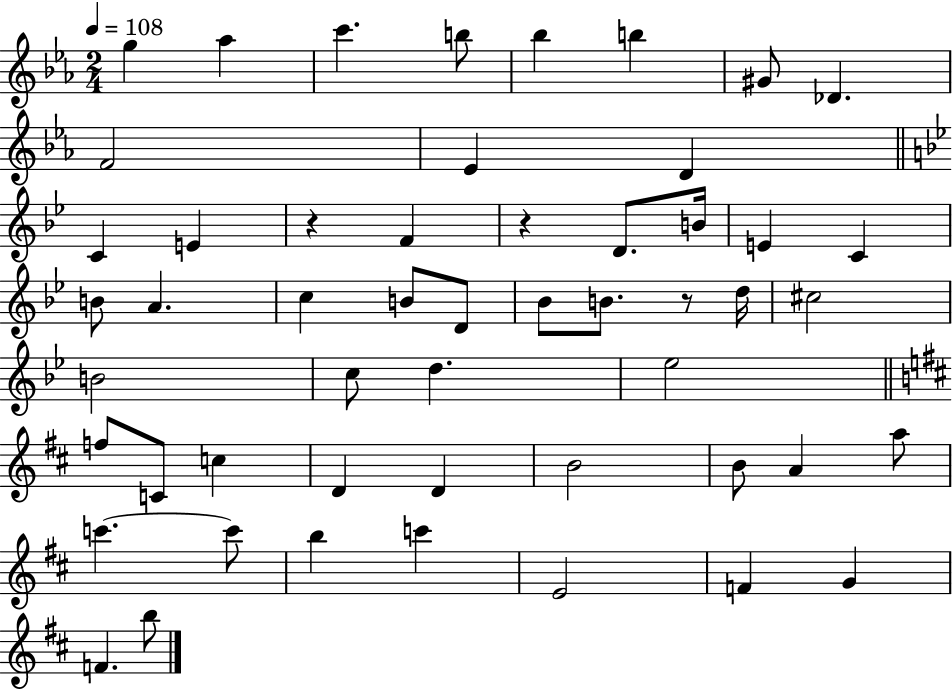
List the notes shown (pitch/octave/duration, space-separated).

G5/q Ab5/q C6/q. B5/e Bb5/q B5/q G#4/e Db4/q. F4/h Eb4/q D4/q C4/q E4/q R/q F4/q R/q D4/e. B4/s E4/q C4/q B4/e A4/q. C5/q B4/e D4/e Bb4/e B4/e. R/e D5/s C#5/h B4/h C5/e D5/q. Eb5/h F5/e C4/e C5/q D4/q D4/q B4/h B4/e A4/q A5/e C6/q. C6/e B5/q C6/q E4/h F4/q G4/q F4/q. B5/e